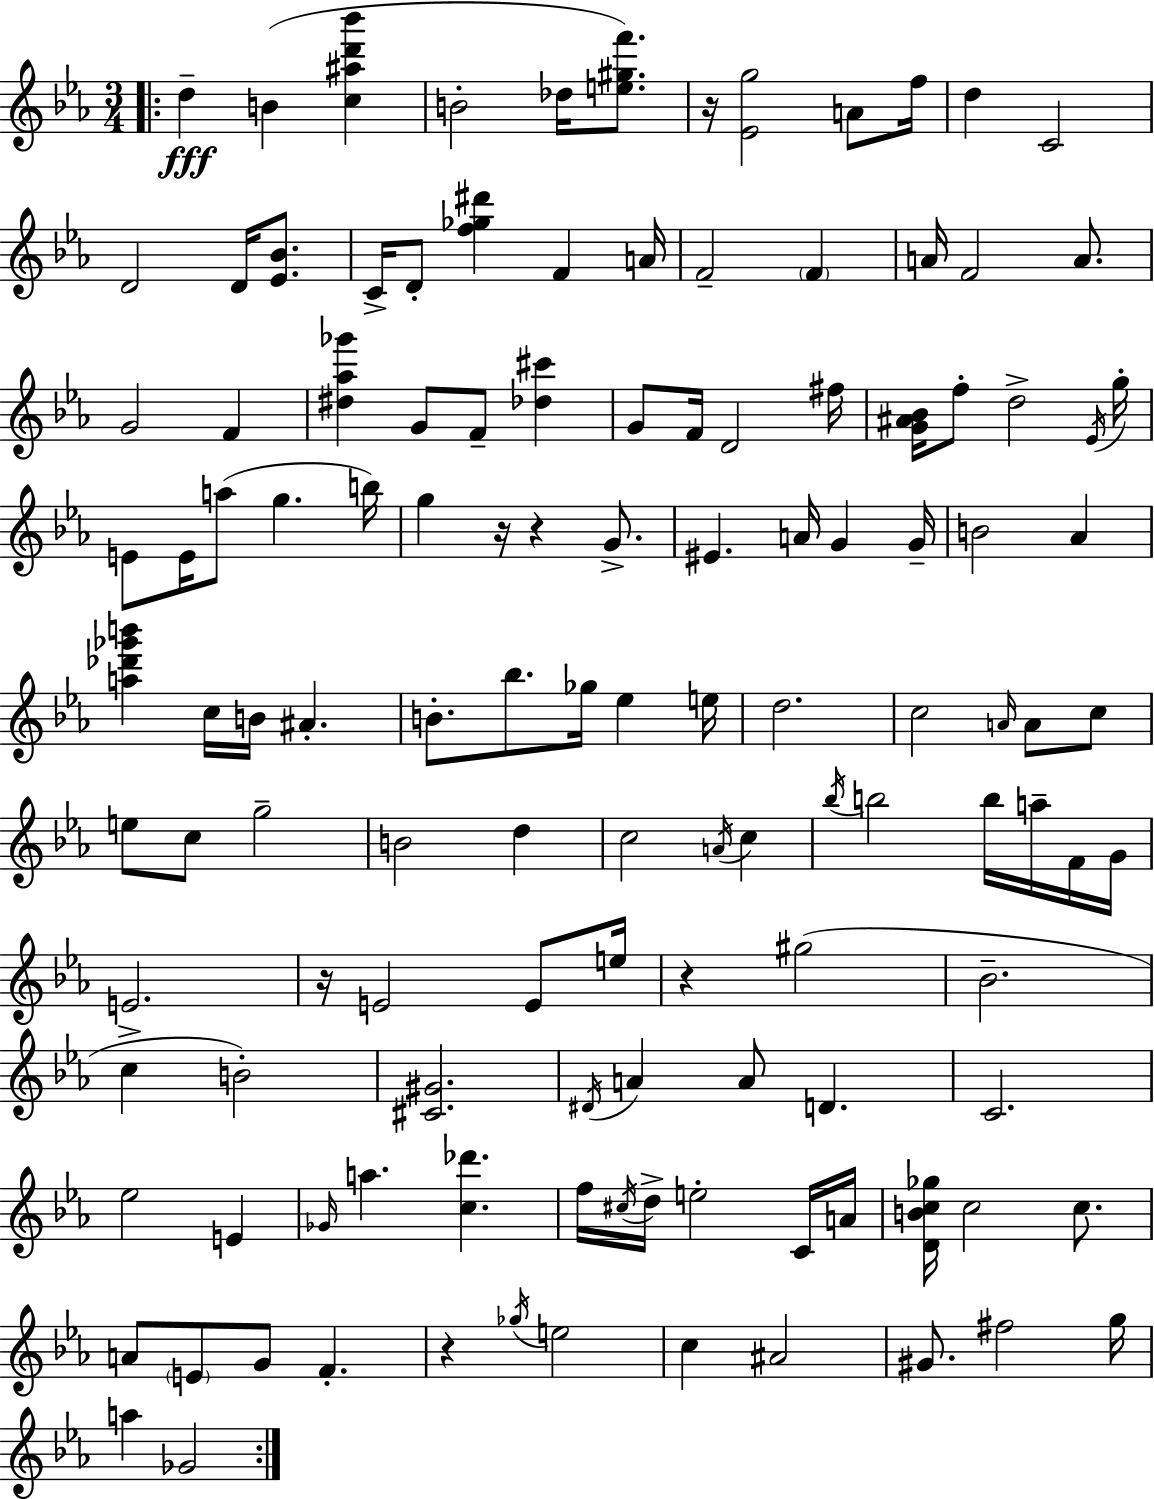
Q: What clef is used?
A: treble